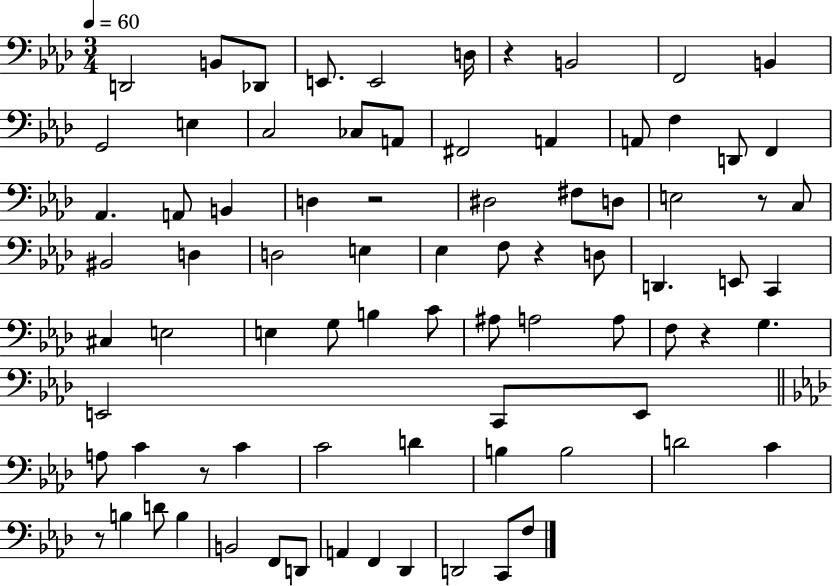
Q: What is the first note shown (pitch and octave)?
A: D2